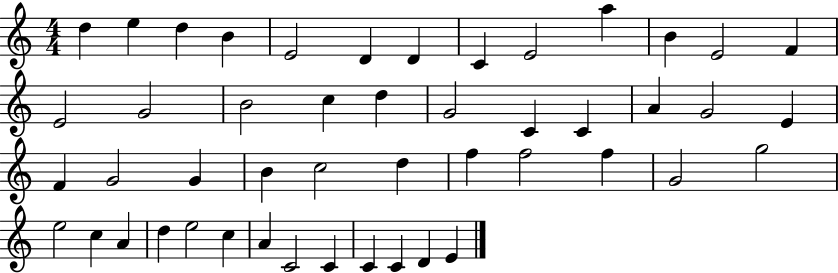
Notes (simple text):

D5/q E5/q D5/q B4/q E4/h D4/q D4/q C4/q E4/h A5/q B4/q E4/h F4/q E4/h G4/h B4/h C5/q D5/q G4/h C4/q C4/q A4/q G4/h E4/q F4/q G4/h G4/q B4/q C5/h D5/q F5/q F5/h F5/q G4/h G5/h E5/h C5/q A4/q D5/q E5/h C5/q A4/q C4/h C4/q C4/q C4/q D4/q E4/q